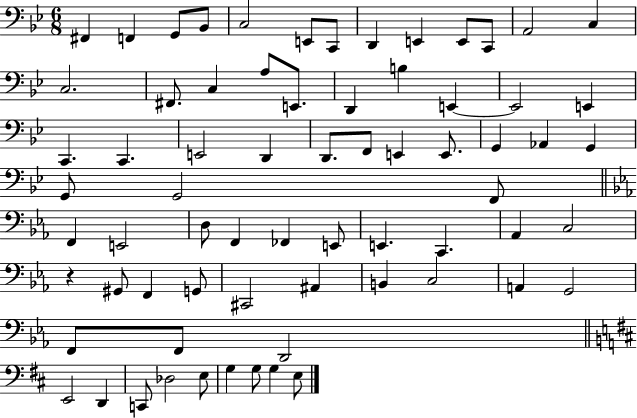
F#2/q F2/q G2/e Bb2/e C3/h E2/e C2/e D2/q E2/q E2/e C2/e A2/h C3/q C3/h. F#2/e. C3/q A3/e E2/e. D2/q B3/q E2/q E2/h E2/q C2/q. C2/q. E2/h D2/q D2/e. F2/e E2/q E2/e. G2/q Ab2/q G2/q G2/e G2/h F2/e F2/q E2/h D3/e F2/q Fb2/q E2/e E2/q. C2/q. Ab2/q C3/h R/q G#2/e F2/q G2/e C#2/h A#2/q B2/q C3/h A2/q G2/h F2/e F2/e D2/h E2/h D2/q C2/e Db3/h E3/e G3/q G3/e G3/q E3/e